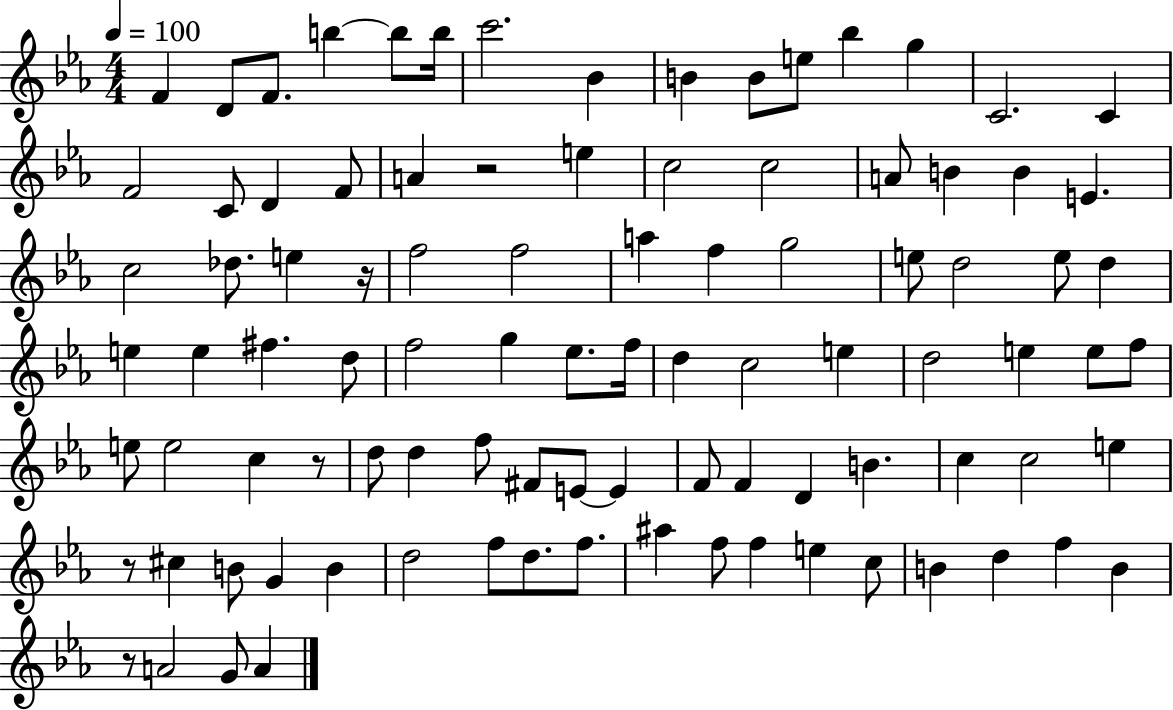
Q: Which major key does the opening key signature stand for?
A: Eb major